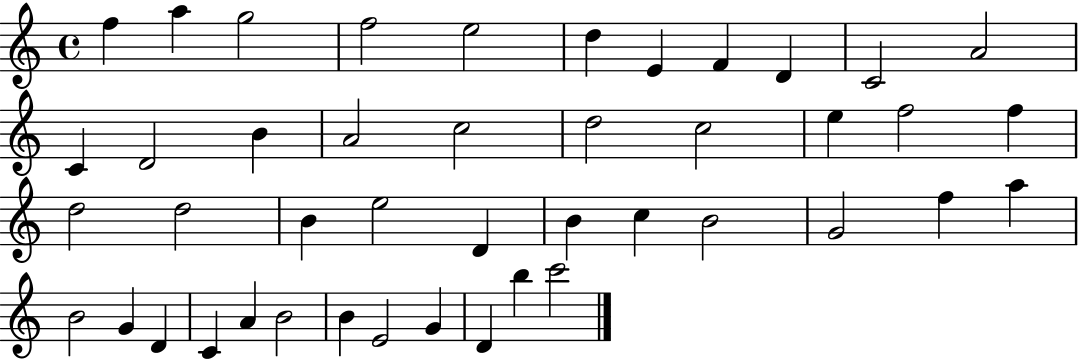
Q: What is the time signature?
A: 4/4